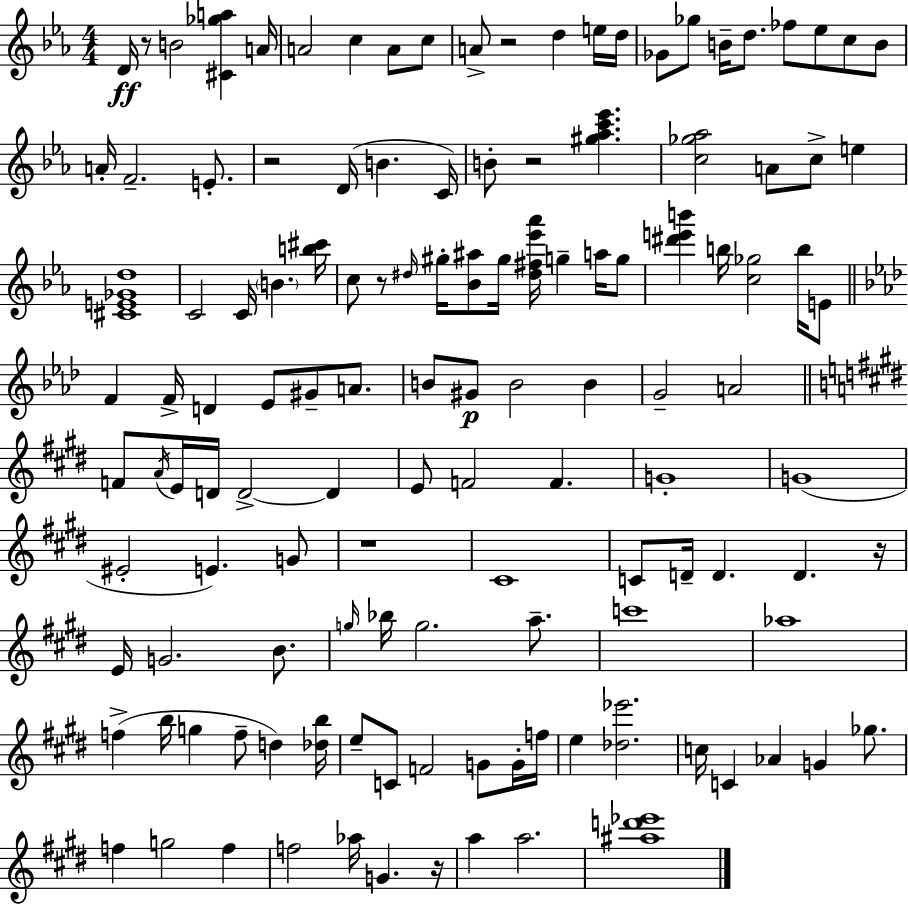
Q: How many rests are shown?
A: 8